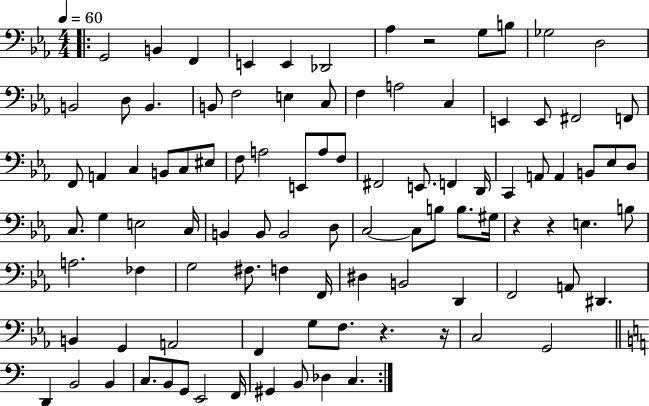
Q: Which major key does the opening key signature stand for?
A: Eb major